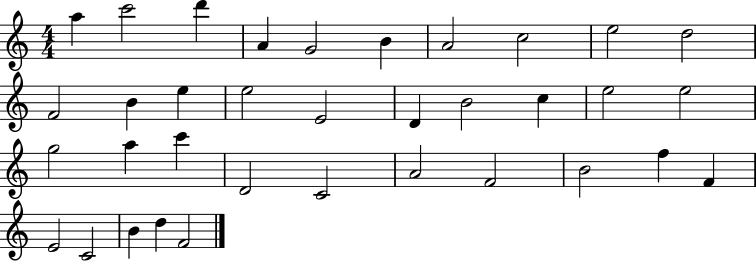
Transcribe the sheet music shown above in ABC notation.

X:1
T:
M:4/4
L:1/8
K:C
a2 c'4 d'2 | A2 G4 B2 | A4 c4 | e4 d4 |
F4 B2 e2 | e4 E4 | D2 B4 c2 | e4 e4 |
g4 a2 c'2 | D4 C4 | A4 F4 | B4 f2 F2 |
E4 C4 | B2 d2 F4 |]